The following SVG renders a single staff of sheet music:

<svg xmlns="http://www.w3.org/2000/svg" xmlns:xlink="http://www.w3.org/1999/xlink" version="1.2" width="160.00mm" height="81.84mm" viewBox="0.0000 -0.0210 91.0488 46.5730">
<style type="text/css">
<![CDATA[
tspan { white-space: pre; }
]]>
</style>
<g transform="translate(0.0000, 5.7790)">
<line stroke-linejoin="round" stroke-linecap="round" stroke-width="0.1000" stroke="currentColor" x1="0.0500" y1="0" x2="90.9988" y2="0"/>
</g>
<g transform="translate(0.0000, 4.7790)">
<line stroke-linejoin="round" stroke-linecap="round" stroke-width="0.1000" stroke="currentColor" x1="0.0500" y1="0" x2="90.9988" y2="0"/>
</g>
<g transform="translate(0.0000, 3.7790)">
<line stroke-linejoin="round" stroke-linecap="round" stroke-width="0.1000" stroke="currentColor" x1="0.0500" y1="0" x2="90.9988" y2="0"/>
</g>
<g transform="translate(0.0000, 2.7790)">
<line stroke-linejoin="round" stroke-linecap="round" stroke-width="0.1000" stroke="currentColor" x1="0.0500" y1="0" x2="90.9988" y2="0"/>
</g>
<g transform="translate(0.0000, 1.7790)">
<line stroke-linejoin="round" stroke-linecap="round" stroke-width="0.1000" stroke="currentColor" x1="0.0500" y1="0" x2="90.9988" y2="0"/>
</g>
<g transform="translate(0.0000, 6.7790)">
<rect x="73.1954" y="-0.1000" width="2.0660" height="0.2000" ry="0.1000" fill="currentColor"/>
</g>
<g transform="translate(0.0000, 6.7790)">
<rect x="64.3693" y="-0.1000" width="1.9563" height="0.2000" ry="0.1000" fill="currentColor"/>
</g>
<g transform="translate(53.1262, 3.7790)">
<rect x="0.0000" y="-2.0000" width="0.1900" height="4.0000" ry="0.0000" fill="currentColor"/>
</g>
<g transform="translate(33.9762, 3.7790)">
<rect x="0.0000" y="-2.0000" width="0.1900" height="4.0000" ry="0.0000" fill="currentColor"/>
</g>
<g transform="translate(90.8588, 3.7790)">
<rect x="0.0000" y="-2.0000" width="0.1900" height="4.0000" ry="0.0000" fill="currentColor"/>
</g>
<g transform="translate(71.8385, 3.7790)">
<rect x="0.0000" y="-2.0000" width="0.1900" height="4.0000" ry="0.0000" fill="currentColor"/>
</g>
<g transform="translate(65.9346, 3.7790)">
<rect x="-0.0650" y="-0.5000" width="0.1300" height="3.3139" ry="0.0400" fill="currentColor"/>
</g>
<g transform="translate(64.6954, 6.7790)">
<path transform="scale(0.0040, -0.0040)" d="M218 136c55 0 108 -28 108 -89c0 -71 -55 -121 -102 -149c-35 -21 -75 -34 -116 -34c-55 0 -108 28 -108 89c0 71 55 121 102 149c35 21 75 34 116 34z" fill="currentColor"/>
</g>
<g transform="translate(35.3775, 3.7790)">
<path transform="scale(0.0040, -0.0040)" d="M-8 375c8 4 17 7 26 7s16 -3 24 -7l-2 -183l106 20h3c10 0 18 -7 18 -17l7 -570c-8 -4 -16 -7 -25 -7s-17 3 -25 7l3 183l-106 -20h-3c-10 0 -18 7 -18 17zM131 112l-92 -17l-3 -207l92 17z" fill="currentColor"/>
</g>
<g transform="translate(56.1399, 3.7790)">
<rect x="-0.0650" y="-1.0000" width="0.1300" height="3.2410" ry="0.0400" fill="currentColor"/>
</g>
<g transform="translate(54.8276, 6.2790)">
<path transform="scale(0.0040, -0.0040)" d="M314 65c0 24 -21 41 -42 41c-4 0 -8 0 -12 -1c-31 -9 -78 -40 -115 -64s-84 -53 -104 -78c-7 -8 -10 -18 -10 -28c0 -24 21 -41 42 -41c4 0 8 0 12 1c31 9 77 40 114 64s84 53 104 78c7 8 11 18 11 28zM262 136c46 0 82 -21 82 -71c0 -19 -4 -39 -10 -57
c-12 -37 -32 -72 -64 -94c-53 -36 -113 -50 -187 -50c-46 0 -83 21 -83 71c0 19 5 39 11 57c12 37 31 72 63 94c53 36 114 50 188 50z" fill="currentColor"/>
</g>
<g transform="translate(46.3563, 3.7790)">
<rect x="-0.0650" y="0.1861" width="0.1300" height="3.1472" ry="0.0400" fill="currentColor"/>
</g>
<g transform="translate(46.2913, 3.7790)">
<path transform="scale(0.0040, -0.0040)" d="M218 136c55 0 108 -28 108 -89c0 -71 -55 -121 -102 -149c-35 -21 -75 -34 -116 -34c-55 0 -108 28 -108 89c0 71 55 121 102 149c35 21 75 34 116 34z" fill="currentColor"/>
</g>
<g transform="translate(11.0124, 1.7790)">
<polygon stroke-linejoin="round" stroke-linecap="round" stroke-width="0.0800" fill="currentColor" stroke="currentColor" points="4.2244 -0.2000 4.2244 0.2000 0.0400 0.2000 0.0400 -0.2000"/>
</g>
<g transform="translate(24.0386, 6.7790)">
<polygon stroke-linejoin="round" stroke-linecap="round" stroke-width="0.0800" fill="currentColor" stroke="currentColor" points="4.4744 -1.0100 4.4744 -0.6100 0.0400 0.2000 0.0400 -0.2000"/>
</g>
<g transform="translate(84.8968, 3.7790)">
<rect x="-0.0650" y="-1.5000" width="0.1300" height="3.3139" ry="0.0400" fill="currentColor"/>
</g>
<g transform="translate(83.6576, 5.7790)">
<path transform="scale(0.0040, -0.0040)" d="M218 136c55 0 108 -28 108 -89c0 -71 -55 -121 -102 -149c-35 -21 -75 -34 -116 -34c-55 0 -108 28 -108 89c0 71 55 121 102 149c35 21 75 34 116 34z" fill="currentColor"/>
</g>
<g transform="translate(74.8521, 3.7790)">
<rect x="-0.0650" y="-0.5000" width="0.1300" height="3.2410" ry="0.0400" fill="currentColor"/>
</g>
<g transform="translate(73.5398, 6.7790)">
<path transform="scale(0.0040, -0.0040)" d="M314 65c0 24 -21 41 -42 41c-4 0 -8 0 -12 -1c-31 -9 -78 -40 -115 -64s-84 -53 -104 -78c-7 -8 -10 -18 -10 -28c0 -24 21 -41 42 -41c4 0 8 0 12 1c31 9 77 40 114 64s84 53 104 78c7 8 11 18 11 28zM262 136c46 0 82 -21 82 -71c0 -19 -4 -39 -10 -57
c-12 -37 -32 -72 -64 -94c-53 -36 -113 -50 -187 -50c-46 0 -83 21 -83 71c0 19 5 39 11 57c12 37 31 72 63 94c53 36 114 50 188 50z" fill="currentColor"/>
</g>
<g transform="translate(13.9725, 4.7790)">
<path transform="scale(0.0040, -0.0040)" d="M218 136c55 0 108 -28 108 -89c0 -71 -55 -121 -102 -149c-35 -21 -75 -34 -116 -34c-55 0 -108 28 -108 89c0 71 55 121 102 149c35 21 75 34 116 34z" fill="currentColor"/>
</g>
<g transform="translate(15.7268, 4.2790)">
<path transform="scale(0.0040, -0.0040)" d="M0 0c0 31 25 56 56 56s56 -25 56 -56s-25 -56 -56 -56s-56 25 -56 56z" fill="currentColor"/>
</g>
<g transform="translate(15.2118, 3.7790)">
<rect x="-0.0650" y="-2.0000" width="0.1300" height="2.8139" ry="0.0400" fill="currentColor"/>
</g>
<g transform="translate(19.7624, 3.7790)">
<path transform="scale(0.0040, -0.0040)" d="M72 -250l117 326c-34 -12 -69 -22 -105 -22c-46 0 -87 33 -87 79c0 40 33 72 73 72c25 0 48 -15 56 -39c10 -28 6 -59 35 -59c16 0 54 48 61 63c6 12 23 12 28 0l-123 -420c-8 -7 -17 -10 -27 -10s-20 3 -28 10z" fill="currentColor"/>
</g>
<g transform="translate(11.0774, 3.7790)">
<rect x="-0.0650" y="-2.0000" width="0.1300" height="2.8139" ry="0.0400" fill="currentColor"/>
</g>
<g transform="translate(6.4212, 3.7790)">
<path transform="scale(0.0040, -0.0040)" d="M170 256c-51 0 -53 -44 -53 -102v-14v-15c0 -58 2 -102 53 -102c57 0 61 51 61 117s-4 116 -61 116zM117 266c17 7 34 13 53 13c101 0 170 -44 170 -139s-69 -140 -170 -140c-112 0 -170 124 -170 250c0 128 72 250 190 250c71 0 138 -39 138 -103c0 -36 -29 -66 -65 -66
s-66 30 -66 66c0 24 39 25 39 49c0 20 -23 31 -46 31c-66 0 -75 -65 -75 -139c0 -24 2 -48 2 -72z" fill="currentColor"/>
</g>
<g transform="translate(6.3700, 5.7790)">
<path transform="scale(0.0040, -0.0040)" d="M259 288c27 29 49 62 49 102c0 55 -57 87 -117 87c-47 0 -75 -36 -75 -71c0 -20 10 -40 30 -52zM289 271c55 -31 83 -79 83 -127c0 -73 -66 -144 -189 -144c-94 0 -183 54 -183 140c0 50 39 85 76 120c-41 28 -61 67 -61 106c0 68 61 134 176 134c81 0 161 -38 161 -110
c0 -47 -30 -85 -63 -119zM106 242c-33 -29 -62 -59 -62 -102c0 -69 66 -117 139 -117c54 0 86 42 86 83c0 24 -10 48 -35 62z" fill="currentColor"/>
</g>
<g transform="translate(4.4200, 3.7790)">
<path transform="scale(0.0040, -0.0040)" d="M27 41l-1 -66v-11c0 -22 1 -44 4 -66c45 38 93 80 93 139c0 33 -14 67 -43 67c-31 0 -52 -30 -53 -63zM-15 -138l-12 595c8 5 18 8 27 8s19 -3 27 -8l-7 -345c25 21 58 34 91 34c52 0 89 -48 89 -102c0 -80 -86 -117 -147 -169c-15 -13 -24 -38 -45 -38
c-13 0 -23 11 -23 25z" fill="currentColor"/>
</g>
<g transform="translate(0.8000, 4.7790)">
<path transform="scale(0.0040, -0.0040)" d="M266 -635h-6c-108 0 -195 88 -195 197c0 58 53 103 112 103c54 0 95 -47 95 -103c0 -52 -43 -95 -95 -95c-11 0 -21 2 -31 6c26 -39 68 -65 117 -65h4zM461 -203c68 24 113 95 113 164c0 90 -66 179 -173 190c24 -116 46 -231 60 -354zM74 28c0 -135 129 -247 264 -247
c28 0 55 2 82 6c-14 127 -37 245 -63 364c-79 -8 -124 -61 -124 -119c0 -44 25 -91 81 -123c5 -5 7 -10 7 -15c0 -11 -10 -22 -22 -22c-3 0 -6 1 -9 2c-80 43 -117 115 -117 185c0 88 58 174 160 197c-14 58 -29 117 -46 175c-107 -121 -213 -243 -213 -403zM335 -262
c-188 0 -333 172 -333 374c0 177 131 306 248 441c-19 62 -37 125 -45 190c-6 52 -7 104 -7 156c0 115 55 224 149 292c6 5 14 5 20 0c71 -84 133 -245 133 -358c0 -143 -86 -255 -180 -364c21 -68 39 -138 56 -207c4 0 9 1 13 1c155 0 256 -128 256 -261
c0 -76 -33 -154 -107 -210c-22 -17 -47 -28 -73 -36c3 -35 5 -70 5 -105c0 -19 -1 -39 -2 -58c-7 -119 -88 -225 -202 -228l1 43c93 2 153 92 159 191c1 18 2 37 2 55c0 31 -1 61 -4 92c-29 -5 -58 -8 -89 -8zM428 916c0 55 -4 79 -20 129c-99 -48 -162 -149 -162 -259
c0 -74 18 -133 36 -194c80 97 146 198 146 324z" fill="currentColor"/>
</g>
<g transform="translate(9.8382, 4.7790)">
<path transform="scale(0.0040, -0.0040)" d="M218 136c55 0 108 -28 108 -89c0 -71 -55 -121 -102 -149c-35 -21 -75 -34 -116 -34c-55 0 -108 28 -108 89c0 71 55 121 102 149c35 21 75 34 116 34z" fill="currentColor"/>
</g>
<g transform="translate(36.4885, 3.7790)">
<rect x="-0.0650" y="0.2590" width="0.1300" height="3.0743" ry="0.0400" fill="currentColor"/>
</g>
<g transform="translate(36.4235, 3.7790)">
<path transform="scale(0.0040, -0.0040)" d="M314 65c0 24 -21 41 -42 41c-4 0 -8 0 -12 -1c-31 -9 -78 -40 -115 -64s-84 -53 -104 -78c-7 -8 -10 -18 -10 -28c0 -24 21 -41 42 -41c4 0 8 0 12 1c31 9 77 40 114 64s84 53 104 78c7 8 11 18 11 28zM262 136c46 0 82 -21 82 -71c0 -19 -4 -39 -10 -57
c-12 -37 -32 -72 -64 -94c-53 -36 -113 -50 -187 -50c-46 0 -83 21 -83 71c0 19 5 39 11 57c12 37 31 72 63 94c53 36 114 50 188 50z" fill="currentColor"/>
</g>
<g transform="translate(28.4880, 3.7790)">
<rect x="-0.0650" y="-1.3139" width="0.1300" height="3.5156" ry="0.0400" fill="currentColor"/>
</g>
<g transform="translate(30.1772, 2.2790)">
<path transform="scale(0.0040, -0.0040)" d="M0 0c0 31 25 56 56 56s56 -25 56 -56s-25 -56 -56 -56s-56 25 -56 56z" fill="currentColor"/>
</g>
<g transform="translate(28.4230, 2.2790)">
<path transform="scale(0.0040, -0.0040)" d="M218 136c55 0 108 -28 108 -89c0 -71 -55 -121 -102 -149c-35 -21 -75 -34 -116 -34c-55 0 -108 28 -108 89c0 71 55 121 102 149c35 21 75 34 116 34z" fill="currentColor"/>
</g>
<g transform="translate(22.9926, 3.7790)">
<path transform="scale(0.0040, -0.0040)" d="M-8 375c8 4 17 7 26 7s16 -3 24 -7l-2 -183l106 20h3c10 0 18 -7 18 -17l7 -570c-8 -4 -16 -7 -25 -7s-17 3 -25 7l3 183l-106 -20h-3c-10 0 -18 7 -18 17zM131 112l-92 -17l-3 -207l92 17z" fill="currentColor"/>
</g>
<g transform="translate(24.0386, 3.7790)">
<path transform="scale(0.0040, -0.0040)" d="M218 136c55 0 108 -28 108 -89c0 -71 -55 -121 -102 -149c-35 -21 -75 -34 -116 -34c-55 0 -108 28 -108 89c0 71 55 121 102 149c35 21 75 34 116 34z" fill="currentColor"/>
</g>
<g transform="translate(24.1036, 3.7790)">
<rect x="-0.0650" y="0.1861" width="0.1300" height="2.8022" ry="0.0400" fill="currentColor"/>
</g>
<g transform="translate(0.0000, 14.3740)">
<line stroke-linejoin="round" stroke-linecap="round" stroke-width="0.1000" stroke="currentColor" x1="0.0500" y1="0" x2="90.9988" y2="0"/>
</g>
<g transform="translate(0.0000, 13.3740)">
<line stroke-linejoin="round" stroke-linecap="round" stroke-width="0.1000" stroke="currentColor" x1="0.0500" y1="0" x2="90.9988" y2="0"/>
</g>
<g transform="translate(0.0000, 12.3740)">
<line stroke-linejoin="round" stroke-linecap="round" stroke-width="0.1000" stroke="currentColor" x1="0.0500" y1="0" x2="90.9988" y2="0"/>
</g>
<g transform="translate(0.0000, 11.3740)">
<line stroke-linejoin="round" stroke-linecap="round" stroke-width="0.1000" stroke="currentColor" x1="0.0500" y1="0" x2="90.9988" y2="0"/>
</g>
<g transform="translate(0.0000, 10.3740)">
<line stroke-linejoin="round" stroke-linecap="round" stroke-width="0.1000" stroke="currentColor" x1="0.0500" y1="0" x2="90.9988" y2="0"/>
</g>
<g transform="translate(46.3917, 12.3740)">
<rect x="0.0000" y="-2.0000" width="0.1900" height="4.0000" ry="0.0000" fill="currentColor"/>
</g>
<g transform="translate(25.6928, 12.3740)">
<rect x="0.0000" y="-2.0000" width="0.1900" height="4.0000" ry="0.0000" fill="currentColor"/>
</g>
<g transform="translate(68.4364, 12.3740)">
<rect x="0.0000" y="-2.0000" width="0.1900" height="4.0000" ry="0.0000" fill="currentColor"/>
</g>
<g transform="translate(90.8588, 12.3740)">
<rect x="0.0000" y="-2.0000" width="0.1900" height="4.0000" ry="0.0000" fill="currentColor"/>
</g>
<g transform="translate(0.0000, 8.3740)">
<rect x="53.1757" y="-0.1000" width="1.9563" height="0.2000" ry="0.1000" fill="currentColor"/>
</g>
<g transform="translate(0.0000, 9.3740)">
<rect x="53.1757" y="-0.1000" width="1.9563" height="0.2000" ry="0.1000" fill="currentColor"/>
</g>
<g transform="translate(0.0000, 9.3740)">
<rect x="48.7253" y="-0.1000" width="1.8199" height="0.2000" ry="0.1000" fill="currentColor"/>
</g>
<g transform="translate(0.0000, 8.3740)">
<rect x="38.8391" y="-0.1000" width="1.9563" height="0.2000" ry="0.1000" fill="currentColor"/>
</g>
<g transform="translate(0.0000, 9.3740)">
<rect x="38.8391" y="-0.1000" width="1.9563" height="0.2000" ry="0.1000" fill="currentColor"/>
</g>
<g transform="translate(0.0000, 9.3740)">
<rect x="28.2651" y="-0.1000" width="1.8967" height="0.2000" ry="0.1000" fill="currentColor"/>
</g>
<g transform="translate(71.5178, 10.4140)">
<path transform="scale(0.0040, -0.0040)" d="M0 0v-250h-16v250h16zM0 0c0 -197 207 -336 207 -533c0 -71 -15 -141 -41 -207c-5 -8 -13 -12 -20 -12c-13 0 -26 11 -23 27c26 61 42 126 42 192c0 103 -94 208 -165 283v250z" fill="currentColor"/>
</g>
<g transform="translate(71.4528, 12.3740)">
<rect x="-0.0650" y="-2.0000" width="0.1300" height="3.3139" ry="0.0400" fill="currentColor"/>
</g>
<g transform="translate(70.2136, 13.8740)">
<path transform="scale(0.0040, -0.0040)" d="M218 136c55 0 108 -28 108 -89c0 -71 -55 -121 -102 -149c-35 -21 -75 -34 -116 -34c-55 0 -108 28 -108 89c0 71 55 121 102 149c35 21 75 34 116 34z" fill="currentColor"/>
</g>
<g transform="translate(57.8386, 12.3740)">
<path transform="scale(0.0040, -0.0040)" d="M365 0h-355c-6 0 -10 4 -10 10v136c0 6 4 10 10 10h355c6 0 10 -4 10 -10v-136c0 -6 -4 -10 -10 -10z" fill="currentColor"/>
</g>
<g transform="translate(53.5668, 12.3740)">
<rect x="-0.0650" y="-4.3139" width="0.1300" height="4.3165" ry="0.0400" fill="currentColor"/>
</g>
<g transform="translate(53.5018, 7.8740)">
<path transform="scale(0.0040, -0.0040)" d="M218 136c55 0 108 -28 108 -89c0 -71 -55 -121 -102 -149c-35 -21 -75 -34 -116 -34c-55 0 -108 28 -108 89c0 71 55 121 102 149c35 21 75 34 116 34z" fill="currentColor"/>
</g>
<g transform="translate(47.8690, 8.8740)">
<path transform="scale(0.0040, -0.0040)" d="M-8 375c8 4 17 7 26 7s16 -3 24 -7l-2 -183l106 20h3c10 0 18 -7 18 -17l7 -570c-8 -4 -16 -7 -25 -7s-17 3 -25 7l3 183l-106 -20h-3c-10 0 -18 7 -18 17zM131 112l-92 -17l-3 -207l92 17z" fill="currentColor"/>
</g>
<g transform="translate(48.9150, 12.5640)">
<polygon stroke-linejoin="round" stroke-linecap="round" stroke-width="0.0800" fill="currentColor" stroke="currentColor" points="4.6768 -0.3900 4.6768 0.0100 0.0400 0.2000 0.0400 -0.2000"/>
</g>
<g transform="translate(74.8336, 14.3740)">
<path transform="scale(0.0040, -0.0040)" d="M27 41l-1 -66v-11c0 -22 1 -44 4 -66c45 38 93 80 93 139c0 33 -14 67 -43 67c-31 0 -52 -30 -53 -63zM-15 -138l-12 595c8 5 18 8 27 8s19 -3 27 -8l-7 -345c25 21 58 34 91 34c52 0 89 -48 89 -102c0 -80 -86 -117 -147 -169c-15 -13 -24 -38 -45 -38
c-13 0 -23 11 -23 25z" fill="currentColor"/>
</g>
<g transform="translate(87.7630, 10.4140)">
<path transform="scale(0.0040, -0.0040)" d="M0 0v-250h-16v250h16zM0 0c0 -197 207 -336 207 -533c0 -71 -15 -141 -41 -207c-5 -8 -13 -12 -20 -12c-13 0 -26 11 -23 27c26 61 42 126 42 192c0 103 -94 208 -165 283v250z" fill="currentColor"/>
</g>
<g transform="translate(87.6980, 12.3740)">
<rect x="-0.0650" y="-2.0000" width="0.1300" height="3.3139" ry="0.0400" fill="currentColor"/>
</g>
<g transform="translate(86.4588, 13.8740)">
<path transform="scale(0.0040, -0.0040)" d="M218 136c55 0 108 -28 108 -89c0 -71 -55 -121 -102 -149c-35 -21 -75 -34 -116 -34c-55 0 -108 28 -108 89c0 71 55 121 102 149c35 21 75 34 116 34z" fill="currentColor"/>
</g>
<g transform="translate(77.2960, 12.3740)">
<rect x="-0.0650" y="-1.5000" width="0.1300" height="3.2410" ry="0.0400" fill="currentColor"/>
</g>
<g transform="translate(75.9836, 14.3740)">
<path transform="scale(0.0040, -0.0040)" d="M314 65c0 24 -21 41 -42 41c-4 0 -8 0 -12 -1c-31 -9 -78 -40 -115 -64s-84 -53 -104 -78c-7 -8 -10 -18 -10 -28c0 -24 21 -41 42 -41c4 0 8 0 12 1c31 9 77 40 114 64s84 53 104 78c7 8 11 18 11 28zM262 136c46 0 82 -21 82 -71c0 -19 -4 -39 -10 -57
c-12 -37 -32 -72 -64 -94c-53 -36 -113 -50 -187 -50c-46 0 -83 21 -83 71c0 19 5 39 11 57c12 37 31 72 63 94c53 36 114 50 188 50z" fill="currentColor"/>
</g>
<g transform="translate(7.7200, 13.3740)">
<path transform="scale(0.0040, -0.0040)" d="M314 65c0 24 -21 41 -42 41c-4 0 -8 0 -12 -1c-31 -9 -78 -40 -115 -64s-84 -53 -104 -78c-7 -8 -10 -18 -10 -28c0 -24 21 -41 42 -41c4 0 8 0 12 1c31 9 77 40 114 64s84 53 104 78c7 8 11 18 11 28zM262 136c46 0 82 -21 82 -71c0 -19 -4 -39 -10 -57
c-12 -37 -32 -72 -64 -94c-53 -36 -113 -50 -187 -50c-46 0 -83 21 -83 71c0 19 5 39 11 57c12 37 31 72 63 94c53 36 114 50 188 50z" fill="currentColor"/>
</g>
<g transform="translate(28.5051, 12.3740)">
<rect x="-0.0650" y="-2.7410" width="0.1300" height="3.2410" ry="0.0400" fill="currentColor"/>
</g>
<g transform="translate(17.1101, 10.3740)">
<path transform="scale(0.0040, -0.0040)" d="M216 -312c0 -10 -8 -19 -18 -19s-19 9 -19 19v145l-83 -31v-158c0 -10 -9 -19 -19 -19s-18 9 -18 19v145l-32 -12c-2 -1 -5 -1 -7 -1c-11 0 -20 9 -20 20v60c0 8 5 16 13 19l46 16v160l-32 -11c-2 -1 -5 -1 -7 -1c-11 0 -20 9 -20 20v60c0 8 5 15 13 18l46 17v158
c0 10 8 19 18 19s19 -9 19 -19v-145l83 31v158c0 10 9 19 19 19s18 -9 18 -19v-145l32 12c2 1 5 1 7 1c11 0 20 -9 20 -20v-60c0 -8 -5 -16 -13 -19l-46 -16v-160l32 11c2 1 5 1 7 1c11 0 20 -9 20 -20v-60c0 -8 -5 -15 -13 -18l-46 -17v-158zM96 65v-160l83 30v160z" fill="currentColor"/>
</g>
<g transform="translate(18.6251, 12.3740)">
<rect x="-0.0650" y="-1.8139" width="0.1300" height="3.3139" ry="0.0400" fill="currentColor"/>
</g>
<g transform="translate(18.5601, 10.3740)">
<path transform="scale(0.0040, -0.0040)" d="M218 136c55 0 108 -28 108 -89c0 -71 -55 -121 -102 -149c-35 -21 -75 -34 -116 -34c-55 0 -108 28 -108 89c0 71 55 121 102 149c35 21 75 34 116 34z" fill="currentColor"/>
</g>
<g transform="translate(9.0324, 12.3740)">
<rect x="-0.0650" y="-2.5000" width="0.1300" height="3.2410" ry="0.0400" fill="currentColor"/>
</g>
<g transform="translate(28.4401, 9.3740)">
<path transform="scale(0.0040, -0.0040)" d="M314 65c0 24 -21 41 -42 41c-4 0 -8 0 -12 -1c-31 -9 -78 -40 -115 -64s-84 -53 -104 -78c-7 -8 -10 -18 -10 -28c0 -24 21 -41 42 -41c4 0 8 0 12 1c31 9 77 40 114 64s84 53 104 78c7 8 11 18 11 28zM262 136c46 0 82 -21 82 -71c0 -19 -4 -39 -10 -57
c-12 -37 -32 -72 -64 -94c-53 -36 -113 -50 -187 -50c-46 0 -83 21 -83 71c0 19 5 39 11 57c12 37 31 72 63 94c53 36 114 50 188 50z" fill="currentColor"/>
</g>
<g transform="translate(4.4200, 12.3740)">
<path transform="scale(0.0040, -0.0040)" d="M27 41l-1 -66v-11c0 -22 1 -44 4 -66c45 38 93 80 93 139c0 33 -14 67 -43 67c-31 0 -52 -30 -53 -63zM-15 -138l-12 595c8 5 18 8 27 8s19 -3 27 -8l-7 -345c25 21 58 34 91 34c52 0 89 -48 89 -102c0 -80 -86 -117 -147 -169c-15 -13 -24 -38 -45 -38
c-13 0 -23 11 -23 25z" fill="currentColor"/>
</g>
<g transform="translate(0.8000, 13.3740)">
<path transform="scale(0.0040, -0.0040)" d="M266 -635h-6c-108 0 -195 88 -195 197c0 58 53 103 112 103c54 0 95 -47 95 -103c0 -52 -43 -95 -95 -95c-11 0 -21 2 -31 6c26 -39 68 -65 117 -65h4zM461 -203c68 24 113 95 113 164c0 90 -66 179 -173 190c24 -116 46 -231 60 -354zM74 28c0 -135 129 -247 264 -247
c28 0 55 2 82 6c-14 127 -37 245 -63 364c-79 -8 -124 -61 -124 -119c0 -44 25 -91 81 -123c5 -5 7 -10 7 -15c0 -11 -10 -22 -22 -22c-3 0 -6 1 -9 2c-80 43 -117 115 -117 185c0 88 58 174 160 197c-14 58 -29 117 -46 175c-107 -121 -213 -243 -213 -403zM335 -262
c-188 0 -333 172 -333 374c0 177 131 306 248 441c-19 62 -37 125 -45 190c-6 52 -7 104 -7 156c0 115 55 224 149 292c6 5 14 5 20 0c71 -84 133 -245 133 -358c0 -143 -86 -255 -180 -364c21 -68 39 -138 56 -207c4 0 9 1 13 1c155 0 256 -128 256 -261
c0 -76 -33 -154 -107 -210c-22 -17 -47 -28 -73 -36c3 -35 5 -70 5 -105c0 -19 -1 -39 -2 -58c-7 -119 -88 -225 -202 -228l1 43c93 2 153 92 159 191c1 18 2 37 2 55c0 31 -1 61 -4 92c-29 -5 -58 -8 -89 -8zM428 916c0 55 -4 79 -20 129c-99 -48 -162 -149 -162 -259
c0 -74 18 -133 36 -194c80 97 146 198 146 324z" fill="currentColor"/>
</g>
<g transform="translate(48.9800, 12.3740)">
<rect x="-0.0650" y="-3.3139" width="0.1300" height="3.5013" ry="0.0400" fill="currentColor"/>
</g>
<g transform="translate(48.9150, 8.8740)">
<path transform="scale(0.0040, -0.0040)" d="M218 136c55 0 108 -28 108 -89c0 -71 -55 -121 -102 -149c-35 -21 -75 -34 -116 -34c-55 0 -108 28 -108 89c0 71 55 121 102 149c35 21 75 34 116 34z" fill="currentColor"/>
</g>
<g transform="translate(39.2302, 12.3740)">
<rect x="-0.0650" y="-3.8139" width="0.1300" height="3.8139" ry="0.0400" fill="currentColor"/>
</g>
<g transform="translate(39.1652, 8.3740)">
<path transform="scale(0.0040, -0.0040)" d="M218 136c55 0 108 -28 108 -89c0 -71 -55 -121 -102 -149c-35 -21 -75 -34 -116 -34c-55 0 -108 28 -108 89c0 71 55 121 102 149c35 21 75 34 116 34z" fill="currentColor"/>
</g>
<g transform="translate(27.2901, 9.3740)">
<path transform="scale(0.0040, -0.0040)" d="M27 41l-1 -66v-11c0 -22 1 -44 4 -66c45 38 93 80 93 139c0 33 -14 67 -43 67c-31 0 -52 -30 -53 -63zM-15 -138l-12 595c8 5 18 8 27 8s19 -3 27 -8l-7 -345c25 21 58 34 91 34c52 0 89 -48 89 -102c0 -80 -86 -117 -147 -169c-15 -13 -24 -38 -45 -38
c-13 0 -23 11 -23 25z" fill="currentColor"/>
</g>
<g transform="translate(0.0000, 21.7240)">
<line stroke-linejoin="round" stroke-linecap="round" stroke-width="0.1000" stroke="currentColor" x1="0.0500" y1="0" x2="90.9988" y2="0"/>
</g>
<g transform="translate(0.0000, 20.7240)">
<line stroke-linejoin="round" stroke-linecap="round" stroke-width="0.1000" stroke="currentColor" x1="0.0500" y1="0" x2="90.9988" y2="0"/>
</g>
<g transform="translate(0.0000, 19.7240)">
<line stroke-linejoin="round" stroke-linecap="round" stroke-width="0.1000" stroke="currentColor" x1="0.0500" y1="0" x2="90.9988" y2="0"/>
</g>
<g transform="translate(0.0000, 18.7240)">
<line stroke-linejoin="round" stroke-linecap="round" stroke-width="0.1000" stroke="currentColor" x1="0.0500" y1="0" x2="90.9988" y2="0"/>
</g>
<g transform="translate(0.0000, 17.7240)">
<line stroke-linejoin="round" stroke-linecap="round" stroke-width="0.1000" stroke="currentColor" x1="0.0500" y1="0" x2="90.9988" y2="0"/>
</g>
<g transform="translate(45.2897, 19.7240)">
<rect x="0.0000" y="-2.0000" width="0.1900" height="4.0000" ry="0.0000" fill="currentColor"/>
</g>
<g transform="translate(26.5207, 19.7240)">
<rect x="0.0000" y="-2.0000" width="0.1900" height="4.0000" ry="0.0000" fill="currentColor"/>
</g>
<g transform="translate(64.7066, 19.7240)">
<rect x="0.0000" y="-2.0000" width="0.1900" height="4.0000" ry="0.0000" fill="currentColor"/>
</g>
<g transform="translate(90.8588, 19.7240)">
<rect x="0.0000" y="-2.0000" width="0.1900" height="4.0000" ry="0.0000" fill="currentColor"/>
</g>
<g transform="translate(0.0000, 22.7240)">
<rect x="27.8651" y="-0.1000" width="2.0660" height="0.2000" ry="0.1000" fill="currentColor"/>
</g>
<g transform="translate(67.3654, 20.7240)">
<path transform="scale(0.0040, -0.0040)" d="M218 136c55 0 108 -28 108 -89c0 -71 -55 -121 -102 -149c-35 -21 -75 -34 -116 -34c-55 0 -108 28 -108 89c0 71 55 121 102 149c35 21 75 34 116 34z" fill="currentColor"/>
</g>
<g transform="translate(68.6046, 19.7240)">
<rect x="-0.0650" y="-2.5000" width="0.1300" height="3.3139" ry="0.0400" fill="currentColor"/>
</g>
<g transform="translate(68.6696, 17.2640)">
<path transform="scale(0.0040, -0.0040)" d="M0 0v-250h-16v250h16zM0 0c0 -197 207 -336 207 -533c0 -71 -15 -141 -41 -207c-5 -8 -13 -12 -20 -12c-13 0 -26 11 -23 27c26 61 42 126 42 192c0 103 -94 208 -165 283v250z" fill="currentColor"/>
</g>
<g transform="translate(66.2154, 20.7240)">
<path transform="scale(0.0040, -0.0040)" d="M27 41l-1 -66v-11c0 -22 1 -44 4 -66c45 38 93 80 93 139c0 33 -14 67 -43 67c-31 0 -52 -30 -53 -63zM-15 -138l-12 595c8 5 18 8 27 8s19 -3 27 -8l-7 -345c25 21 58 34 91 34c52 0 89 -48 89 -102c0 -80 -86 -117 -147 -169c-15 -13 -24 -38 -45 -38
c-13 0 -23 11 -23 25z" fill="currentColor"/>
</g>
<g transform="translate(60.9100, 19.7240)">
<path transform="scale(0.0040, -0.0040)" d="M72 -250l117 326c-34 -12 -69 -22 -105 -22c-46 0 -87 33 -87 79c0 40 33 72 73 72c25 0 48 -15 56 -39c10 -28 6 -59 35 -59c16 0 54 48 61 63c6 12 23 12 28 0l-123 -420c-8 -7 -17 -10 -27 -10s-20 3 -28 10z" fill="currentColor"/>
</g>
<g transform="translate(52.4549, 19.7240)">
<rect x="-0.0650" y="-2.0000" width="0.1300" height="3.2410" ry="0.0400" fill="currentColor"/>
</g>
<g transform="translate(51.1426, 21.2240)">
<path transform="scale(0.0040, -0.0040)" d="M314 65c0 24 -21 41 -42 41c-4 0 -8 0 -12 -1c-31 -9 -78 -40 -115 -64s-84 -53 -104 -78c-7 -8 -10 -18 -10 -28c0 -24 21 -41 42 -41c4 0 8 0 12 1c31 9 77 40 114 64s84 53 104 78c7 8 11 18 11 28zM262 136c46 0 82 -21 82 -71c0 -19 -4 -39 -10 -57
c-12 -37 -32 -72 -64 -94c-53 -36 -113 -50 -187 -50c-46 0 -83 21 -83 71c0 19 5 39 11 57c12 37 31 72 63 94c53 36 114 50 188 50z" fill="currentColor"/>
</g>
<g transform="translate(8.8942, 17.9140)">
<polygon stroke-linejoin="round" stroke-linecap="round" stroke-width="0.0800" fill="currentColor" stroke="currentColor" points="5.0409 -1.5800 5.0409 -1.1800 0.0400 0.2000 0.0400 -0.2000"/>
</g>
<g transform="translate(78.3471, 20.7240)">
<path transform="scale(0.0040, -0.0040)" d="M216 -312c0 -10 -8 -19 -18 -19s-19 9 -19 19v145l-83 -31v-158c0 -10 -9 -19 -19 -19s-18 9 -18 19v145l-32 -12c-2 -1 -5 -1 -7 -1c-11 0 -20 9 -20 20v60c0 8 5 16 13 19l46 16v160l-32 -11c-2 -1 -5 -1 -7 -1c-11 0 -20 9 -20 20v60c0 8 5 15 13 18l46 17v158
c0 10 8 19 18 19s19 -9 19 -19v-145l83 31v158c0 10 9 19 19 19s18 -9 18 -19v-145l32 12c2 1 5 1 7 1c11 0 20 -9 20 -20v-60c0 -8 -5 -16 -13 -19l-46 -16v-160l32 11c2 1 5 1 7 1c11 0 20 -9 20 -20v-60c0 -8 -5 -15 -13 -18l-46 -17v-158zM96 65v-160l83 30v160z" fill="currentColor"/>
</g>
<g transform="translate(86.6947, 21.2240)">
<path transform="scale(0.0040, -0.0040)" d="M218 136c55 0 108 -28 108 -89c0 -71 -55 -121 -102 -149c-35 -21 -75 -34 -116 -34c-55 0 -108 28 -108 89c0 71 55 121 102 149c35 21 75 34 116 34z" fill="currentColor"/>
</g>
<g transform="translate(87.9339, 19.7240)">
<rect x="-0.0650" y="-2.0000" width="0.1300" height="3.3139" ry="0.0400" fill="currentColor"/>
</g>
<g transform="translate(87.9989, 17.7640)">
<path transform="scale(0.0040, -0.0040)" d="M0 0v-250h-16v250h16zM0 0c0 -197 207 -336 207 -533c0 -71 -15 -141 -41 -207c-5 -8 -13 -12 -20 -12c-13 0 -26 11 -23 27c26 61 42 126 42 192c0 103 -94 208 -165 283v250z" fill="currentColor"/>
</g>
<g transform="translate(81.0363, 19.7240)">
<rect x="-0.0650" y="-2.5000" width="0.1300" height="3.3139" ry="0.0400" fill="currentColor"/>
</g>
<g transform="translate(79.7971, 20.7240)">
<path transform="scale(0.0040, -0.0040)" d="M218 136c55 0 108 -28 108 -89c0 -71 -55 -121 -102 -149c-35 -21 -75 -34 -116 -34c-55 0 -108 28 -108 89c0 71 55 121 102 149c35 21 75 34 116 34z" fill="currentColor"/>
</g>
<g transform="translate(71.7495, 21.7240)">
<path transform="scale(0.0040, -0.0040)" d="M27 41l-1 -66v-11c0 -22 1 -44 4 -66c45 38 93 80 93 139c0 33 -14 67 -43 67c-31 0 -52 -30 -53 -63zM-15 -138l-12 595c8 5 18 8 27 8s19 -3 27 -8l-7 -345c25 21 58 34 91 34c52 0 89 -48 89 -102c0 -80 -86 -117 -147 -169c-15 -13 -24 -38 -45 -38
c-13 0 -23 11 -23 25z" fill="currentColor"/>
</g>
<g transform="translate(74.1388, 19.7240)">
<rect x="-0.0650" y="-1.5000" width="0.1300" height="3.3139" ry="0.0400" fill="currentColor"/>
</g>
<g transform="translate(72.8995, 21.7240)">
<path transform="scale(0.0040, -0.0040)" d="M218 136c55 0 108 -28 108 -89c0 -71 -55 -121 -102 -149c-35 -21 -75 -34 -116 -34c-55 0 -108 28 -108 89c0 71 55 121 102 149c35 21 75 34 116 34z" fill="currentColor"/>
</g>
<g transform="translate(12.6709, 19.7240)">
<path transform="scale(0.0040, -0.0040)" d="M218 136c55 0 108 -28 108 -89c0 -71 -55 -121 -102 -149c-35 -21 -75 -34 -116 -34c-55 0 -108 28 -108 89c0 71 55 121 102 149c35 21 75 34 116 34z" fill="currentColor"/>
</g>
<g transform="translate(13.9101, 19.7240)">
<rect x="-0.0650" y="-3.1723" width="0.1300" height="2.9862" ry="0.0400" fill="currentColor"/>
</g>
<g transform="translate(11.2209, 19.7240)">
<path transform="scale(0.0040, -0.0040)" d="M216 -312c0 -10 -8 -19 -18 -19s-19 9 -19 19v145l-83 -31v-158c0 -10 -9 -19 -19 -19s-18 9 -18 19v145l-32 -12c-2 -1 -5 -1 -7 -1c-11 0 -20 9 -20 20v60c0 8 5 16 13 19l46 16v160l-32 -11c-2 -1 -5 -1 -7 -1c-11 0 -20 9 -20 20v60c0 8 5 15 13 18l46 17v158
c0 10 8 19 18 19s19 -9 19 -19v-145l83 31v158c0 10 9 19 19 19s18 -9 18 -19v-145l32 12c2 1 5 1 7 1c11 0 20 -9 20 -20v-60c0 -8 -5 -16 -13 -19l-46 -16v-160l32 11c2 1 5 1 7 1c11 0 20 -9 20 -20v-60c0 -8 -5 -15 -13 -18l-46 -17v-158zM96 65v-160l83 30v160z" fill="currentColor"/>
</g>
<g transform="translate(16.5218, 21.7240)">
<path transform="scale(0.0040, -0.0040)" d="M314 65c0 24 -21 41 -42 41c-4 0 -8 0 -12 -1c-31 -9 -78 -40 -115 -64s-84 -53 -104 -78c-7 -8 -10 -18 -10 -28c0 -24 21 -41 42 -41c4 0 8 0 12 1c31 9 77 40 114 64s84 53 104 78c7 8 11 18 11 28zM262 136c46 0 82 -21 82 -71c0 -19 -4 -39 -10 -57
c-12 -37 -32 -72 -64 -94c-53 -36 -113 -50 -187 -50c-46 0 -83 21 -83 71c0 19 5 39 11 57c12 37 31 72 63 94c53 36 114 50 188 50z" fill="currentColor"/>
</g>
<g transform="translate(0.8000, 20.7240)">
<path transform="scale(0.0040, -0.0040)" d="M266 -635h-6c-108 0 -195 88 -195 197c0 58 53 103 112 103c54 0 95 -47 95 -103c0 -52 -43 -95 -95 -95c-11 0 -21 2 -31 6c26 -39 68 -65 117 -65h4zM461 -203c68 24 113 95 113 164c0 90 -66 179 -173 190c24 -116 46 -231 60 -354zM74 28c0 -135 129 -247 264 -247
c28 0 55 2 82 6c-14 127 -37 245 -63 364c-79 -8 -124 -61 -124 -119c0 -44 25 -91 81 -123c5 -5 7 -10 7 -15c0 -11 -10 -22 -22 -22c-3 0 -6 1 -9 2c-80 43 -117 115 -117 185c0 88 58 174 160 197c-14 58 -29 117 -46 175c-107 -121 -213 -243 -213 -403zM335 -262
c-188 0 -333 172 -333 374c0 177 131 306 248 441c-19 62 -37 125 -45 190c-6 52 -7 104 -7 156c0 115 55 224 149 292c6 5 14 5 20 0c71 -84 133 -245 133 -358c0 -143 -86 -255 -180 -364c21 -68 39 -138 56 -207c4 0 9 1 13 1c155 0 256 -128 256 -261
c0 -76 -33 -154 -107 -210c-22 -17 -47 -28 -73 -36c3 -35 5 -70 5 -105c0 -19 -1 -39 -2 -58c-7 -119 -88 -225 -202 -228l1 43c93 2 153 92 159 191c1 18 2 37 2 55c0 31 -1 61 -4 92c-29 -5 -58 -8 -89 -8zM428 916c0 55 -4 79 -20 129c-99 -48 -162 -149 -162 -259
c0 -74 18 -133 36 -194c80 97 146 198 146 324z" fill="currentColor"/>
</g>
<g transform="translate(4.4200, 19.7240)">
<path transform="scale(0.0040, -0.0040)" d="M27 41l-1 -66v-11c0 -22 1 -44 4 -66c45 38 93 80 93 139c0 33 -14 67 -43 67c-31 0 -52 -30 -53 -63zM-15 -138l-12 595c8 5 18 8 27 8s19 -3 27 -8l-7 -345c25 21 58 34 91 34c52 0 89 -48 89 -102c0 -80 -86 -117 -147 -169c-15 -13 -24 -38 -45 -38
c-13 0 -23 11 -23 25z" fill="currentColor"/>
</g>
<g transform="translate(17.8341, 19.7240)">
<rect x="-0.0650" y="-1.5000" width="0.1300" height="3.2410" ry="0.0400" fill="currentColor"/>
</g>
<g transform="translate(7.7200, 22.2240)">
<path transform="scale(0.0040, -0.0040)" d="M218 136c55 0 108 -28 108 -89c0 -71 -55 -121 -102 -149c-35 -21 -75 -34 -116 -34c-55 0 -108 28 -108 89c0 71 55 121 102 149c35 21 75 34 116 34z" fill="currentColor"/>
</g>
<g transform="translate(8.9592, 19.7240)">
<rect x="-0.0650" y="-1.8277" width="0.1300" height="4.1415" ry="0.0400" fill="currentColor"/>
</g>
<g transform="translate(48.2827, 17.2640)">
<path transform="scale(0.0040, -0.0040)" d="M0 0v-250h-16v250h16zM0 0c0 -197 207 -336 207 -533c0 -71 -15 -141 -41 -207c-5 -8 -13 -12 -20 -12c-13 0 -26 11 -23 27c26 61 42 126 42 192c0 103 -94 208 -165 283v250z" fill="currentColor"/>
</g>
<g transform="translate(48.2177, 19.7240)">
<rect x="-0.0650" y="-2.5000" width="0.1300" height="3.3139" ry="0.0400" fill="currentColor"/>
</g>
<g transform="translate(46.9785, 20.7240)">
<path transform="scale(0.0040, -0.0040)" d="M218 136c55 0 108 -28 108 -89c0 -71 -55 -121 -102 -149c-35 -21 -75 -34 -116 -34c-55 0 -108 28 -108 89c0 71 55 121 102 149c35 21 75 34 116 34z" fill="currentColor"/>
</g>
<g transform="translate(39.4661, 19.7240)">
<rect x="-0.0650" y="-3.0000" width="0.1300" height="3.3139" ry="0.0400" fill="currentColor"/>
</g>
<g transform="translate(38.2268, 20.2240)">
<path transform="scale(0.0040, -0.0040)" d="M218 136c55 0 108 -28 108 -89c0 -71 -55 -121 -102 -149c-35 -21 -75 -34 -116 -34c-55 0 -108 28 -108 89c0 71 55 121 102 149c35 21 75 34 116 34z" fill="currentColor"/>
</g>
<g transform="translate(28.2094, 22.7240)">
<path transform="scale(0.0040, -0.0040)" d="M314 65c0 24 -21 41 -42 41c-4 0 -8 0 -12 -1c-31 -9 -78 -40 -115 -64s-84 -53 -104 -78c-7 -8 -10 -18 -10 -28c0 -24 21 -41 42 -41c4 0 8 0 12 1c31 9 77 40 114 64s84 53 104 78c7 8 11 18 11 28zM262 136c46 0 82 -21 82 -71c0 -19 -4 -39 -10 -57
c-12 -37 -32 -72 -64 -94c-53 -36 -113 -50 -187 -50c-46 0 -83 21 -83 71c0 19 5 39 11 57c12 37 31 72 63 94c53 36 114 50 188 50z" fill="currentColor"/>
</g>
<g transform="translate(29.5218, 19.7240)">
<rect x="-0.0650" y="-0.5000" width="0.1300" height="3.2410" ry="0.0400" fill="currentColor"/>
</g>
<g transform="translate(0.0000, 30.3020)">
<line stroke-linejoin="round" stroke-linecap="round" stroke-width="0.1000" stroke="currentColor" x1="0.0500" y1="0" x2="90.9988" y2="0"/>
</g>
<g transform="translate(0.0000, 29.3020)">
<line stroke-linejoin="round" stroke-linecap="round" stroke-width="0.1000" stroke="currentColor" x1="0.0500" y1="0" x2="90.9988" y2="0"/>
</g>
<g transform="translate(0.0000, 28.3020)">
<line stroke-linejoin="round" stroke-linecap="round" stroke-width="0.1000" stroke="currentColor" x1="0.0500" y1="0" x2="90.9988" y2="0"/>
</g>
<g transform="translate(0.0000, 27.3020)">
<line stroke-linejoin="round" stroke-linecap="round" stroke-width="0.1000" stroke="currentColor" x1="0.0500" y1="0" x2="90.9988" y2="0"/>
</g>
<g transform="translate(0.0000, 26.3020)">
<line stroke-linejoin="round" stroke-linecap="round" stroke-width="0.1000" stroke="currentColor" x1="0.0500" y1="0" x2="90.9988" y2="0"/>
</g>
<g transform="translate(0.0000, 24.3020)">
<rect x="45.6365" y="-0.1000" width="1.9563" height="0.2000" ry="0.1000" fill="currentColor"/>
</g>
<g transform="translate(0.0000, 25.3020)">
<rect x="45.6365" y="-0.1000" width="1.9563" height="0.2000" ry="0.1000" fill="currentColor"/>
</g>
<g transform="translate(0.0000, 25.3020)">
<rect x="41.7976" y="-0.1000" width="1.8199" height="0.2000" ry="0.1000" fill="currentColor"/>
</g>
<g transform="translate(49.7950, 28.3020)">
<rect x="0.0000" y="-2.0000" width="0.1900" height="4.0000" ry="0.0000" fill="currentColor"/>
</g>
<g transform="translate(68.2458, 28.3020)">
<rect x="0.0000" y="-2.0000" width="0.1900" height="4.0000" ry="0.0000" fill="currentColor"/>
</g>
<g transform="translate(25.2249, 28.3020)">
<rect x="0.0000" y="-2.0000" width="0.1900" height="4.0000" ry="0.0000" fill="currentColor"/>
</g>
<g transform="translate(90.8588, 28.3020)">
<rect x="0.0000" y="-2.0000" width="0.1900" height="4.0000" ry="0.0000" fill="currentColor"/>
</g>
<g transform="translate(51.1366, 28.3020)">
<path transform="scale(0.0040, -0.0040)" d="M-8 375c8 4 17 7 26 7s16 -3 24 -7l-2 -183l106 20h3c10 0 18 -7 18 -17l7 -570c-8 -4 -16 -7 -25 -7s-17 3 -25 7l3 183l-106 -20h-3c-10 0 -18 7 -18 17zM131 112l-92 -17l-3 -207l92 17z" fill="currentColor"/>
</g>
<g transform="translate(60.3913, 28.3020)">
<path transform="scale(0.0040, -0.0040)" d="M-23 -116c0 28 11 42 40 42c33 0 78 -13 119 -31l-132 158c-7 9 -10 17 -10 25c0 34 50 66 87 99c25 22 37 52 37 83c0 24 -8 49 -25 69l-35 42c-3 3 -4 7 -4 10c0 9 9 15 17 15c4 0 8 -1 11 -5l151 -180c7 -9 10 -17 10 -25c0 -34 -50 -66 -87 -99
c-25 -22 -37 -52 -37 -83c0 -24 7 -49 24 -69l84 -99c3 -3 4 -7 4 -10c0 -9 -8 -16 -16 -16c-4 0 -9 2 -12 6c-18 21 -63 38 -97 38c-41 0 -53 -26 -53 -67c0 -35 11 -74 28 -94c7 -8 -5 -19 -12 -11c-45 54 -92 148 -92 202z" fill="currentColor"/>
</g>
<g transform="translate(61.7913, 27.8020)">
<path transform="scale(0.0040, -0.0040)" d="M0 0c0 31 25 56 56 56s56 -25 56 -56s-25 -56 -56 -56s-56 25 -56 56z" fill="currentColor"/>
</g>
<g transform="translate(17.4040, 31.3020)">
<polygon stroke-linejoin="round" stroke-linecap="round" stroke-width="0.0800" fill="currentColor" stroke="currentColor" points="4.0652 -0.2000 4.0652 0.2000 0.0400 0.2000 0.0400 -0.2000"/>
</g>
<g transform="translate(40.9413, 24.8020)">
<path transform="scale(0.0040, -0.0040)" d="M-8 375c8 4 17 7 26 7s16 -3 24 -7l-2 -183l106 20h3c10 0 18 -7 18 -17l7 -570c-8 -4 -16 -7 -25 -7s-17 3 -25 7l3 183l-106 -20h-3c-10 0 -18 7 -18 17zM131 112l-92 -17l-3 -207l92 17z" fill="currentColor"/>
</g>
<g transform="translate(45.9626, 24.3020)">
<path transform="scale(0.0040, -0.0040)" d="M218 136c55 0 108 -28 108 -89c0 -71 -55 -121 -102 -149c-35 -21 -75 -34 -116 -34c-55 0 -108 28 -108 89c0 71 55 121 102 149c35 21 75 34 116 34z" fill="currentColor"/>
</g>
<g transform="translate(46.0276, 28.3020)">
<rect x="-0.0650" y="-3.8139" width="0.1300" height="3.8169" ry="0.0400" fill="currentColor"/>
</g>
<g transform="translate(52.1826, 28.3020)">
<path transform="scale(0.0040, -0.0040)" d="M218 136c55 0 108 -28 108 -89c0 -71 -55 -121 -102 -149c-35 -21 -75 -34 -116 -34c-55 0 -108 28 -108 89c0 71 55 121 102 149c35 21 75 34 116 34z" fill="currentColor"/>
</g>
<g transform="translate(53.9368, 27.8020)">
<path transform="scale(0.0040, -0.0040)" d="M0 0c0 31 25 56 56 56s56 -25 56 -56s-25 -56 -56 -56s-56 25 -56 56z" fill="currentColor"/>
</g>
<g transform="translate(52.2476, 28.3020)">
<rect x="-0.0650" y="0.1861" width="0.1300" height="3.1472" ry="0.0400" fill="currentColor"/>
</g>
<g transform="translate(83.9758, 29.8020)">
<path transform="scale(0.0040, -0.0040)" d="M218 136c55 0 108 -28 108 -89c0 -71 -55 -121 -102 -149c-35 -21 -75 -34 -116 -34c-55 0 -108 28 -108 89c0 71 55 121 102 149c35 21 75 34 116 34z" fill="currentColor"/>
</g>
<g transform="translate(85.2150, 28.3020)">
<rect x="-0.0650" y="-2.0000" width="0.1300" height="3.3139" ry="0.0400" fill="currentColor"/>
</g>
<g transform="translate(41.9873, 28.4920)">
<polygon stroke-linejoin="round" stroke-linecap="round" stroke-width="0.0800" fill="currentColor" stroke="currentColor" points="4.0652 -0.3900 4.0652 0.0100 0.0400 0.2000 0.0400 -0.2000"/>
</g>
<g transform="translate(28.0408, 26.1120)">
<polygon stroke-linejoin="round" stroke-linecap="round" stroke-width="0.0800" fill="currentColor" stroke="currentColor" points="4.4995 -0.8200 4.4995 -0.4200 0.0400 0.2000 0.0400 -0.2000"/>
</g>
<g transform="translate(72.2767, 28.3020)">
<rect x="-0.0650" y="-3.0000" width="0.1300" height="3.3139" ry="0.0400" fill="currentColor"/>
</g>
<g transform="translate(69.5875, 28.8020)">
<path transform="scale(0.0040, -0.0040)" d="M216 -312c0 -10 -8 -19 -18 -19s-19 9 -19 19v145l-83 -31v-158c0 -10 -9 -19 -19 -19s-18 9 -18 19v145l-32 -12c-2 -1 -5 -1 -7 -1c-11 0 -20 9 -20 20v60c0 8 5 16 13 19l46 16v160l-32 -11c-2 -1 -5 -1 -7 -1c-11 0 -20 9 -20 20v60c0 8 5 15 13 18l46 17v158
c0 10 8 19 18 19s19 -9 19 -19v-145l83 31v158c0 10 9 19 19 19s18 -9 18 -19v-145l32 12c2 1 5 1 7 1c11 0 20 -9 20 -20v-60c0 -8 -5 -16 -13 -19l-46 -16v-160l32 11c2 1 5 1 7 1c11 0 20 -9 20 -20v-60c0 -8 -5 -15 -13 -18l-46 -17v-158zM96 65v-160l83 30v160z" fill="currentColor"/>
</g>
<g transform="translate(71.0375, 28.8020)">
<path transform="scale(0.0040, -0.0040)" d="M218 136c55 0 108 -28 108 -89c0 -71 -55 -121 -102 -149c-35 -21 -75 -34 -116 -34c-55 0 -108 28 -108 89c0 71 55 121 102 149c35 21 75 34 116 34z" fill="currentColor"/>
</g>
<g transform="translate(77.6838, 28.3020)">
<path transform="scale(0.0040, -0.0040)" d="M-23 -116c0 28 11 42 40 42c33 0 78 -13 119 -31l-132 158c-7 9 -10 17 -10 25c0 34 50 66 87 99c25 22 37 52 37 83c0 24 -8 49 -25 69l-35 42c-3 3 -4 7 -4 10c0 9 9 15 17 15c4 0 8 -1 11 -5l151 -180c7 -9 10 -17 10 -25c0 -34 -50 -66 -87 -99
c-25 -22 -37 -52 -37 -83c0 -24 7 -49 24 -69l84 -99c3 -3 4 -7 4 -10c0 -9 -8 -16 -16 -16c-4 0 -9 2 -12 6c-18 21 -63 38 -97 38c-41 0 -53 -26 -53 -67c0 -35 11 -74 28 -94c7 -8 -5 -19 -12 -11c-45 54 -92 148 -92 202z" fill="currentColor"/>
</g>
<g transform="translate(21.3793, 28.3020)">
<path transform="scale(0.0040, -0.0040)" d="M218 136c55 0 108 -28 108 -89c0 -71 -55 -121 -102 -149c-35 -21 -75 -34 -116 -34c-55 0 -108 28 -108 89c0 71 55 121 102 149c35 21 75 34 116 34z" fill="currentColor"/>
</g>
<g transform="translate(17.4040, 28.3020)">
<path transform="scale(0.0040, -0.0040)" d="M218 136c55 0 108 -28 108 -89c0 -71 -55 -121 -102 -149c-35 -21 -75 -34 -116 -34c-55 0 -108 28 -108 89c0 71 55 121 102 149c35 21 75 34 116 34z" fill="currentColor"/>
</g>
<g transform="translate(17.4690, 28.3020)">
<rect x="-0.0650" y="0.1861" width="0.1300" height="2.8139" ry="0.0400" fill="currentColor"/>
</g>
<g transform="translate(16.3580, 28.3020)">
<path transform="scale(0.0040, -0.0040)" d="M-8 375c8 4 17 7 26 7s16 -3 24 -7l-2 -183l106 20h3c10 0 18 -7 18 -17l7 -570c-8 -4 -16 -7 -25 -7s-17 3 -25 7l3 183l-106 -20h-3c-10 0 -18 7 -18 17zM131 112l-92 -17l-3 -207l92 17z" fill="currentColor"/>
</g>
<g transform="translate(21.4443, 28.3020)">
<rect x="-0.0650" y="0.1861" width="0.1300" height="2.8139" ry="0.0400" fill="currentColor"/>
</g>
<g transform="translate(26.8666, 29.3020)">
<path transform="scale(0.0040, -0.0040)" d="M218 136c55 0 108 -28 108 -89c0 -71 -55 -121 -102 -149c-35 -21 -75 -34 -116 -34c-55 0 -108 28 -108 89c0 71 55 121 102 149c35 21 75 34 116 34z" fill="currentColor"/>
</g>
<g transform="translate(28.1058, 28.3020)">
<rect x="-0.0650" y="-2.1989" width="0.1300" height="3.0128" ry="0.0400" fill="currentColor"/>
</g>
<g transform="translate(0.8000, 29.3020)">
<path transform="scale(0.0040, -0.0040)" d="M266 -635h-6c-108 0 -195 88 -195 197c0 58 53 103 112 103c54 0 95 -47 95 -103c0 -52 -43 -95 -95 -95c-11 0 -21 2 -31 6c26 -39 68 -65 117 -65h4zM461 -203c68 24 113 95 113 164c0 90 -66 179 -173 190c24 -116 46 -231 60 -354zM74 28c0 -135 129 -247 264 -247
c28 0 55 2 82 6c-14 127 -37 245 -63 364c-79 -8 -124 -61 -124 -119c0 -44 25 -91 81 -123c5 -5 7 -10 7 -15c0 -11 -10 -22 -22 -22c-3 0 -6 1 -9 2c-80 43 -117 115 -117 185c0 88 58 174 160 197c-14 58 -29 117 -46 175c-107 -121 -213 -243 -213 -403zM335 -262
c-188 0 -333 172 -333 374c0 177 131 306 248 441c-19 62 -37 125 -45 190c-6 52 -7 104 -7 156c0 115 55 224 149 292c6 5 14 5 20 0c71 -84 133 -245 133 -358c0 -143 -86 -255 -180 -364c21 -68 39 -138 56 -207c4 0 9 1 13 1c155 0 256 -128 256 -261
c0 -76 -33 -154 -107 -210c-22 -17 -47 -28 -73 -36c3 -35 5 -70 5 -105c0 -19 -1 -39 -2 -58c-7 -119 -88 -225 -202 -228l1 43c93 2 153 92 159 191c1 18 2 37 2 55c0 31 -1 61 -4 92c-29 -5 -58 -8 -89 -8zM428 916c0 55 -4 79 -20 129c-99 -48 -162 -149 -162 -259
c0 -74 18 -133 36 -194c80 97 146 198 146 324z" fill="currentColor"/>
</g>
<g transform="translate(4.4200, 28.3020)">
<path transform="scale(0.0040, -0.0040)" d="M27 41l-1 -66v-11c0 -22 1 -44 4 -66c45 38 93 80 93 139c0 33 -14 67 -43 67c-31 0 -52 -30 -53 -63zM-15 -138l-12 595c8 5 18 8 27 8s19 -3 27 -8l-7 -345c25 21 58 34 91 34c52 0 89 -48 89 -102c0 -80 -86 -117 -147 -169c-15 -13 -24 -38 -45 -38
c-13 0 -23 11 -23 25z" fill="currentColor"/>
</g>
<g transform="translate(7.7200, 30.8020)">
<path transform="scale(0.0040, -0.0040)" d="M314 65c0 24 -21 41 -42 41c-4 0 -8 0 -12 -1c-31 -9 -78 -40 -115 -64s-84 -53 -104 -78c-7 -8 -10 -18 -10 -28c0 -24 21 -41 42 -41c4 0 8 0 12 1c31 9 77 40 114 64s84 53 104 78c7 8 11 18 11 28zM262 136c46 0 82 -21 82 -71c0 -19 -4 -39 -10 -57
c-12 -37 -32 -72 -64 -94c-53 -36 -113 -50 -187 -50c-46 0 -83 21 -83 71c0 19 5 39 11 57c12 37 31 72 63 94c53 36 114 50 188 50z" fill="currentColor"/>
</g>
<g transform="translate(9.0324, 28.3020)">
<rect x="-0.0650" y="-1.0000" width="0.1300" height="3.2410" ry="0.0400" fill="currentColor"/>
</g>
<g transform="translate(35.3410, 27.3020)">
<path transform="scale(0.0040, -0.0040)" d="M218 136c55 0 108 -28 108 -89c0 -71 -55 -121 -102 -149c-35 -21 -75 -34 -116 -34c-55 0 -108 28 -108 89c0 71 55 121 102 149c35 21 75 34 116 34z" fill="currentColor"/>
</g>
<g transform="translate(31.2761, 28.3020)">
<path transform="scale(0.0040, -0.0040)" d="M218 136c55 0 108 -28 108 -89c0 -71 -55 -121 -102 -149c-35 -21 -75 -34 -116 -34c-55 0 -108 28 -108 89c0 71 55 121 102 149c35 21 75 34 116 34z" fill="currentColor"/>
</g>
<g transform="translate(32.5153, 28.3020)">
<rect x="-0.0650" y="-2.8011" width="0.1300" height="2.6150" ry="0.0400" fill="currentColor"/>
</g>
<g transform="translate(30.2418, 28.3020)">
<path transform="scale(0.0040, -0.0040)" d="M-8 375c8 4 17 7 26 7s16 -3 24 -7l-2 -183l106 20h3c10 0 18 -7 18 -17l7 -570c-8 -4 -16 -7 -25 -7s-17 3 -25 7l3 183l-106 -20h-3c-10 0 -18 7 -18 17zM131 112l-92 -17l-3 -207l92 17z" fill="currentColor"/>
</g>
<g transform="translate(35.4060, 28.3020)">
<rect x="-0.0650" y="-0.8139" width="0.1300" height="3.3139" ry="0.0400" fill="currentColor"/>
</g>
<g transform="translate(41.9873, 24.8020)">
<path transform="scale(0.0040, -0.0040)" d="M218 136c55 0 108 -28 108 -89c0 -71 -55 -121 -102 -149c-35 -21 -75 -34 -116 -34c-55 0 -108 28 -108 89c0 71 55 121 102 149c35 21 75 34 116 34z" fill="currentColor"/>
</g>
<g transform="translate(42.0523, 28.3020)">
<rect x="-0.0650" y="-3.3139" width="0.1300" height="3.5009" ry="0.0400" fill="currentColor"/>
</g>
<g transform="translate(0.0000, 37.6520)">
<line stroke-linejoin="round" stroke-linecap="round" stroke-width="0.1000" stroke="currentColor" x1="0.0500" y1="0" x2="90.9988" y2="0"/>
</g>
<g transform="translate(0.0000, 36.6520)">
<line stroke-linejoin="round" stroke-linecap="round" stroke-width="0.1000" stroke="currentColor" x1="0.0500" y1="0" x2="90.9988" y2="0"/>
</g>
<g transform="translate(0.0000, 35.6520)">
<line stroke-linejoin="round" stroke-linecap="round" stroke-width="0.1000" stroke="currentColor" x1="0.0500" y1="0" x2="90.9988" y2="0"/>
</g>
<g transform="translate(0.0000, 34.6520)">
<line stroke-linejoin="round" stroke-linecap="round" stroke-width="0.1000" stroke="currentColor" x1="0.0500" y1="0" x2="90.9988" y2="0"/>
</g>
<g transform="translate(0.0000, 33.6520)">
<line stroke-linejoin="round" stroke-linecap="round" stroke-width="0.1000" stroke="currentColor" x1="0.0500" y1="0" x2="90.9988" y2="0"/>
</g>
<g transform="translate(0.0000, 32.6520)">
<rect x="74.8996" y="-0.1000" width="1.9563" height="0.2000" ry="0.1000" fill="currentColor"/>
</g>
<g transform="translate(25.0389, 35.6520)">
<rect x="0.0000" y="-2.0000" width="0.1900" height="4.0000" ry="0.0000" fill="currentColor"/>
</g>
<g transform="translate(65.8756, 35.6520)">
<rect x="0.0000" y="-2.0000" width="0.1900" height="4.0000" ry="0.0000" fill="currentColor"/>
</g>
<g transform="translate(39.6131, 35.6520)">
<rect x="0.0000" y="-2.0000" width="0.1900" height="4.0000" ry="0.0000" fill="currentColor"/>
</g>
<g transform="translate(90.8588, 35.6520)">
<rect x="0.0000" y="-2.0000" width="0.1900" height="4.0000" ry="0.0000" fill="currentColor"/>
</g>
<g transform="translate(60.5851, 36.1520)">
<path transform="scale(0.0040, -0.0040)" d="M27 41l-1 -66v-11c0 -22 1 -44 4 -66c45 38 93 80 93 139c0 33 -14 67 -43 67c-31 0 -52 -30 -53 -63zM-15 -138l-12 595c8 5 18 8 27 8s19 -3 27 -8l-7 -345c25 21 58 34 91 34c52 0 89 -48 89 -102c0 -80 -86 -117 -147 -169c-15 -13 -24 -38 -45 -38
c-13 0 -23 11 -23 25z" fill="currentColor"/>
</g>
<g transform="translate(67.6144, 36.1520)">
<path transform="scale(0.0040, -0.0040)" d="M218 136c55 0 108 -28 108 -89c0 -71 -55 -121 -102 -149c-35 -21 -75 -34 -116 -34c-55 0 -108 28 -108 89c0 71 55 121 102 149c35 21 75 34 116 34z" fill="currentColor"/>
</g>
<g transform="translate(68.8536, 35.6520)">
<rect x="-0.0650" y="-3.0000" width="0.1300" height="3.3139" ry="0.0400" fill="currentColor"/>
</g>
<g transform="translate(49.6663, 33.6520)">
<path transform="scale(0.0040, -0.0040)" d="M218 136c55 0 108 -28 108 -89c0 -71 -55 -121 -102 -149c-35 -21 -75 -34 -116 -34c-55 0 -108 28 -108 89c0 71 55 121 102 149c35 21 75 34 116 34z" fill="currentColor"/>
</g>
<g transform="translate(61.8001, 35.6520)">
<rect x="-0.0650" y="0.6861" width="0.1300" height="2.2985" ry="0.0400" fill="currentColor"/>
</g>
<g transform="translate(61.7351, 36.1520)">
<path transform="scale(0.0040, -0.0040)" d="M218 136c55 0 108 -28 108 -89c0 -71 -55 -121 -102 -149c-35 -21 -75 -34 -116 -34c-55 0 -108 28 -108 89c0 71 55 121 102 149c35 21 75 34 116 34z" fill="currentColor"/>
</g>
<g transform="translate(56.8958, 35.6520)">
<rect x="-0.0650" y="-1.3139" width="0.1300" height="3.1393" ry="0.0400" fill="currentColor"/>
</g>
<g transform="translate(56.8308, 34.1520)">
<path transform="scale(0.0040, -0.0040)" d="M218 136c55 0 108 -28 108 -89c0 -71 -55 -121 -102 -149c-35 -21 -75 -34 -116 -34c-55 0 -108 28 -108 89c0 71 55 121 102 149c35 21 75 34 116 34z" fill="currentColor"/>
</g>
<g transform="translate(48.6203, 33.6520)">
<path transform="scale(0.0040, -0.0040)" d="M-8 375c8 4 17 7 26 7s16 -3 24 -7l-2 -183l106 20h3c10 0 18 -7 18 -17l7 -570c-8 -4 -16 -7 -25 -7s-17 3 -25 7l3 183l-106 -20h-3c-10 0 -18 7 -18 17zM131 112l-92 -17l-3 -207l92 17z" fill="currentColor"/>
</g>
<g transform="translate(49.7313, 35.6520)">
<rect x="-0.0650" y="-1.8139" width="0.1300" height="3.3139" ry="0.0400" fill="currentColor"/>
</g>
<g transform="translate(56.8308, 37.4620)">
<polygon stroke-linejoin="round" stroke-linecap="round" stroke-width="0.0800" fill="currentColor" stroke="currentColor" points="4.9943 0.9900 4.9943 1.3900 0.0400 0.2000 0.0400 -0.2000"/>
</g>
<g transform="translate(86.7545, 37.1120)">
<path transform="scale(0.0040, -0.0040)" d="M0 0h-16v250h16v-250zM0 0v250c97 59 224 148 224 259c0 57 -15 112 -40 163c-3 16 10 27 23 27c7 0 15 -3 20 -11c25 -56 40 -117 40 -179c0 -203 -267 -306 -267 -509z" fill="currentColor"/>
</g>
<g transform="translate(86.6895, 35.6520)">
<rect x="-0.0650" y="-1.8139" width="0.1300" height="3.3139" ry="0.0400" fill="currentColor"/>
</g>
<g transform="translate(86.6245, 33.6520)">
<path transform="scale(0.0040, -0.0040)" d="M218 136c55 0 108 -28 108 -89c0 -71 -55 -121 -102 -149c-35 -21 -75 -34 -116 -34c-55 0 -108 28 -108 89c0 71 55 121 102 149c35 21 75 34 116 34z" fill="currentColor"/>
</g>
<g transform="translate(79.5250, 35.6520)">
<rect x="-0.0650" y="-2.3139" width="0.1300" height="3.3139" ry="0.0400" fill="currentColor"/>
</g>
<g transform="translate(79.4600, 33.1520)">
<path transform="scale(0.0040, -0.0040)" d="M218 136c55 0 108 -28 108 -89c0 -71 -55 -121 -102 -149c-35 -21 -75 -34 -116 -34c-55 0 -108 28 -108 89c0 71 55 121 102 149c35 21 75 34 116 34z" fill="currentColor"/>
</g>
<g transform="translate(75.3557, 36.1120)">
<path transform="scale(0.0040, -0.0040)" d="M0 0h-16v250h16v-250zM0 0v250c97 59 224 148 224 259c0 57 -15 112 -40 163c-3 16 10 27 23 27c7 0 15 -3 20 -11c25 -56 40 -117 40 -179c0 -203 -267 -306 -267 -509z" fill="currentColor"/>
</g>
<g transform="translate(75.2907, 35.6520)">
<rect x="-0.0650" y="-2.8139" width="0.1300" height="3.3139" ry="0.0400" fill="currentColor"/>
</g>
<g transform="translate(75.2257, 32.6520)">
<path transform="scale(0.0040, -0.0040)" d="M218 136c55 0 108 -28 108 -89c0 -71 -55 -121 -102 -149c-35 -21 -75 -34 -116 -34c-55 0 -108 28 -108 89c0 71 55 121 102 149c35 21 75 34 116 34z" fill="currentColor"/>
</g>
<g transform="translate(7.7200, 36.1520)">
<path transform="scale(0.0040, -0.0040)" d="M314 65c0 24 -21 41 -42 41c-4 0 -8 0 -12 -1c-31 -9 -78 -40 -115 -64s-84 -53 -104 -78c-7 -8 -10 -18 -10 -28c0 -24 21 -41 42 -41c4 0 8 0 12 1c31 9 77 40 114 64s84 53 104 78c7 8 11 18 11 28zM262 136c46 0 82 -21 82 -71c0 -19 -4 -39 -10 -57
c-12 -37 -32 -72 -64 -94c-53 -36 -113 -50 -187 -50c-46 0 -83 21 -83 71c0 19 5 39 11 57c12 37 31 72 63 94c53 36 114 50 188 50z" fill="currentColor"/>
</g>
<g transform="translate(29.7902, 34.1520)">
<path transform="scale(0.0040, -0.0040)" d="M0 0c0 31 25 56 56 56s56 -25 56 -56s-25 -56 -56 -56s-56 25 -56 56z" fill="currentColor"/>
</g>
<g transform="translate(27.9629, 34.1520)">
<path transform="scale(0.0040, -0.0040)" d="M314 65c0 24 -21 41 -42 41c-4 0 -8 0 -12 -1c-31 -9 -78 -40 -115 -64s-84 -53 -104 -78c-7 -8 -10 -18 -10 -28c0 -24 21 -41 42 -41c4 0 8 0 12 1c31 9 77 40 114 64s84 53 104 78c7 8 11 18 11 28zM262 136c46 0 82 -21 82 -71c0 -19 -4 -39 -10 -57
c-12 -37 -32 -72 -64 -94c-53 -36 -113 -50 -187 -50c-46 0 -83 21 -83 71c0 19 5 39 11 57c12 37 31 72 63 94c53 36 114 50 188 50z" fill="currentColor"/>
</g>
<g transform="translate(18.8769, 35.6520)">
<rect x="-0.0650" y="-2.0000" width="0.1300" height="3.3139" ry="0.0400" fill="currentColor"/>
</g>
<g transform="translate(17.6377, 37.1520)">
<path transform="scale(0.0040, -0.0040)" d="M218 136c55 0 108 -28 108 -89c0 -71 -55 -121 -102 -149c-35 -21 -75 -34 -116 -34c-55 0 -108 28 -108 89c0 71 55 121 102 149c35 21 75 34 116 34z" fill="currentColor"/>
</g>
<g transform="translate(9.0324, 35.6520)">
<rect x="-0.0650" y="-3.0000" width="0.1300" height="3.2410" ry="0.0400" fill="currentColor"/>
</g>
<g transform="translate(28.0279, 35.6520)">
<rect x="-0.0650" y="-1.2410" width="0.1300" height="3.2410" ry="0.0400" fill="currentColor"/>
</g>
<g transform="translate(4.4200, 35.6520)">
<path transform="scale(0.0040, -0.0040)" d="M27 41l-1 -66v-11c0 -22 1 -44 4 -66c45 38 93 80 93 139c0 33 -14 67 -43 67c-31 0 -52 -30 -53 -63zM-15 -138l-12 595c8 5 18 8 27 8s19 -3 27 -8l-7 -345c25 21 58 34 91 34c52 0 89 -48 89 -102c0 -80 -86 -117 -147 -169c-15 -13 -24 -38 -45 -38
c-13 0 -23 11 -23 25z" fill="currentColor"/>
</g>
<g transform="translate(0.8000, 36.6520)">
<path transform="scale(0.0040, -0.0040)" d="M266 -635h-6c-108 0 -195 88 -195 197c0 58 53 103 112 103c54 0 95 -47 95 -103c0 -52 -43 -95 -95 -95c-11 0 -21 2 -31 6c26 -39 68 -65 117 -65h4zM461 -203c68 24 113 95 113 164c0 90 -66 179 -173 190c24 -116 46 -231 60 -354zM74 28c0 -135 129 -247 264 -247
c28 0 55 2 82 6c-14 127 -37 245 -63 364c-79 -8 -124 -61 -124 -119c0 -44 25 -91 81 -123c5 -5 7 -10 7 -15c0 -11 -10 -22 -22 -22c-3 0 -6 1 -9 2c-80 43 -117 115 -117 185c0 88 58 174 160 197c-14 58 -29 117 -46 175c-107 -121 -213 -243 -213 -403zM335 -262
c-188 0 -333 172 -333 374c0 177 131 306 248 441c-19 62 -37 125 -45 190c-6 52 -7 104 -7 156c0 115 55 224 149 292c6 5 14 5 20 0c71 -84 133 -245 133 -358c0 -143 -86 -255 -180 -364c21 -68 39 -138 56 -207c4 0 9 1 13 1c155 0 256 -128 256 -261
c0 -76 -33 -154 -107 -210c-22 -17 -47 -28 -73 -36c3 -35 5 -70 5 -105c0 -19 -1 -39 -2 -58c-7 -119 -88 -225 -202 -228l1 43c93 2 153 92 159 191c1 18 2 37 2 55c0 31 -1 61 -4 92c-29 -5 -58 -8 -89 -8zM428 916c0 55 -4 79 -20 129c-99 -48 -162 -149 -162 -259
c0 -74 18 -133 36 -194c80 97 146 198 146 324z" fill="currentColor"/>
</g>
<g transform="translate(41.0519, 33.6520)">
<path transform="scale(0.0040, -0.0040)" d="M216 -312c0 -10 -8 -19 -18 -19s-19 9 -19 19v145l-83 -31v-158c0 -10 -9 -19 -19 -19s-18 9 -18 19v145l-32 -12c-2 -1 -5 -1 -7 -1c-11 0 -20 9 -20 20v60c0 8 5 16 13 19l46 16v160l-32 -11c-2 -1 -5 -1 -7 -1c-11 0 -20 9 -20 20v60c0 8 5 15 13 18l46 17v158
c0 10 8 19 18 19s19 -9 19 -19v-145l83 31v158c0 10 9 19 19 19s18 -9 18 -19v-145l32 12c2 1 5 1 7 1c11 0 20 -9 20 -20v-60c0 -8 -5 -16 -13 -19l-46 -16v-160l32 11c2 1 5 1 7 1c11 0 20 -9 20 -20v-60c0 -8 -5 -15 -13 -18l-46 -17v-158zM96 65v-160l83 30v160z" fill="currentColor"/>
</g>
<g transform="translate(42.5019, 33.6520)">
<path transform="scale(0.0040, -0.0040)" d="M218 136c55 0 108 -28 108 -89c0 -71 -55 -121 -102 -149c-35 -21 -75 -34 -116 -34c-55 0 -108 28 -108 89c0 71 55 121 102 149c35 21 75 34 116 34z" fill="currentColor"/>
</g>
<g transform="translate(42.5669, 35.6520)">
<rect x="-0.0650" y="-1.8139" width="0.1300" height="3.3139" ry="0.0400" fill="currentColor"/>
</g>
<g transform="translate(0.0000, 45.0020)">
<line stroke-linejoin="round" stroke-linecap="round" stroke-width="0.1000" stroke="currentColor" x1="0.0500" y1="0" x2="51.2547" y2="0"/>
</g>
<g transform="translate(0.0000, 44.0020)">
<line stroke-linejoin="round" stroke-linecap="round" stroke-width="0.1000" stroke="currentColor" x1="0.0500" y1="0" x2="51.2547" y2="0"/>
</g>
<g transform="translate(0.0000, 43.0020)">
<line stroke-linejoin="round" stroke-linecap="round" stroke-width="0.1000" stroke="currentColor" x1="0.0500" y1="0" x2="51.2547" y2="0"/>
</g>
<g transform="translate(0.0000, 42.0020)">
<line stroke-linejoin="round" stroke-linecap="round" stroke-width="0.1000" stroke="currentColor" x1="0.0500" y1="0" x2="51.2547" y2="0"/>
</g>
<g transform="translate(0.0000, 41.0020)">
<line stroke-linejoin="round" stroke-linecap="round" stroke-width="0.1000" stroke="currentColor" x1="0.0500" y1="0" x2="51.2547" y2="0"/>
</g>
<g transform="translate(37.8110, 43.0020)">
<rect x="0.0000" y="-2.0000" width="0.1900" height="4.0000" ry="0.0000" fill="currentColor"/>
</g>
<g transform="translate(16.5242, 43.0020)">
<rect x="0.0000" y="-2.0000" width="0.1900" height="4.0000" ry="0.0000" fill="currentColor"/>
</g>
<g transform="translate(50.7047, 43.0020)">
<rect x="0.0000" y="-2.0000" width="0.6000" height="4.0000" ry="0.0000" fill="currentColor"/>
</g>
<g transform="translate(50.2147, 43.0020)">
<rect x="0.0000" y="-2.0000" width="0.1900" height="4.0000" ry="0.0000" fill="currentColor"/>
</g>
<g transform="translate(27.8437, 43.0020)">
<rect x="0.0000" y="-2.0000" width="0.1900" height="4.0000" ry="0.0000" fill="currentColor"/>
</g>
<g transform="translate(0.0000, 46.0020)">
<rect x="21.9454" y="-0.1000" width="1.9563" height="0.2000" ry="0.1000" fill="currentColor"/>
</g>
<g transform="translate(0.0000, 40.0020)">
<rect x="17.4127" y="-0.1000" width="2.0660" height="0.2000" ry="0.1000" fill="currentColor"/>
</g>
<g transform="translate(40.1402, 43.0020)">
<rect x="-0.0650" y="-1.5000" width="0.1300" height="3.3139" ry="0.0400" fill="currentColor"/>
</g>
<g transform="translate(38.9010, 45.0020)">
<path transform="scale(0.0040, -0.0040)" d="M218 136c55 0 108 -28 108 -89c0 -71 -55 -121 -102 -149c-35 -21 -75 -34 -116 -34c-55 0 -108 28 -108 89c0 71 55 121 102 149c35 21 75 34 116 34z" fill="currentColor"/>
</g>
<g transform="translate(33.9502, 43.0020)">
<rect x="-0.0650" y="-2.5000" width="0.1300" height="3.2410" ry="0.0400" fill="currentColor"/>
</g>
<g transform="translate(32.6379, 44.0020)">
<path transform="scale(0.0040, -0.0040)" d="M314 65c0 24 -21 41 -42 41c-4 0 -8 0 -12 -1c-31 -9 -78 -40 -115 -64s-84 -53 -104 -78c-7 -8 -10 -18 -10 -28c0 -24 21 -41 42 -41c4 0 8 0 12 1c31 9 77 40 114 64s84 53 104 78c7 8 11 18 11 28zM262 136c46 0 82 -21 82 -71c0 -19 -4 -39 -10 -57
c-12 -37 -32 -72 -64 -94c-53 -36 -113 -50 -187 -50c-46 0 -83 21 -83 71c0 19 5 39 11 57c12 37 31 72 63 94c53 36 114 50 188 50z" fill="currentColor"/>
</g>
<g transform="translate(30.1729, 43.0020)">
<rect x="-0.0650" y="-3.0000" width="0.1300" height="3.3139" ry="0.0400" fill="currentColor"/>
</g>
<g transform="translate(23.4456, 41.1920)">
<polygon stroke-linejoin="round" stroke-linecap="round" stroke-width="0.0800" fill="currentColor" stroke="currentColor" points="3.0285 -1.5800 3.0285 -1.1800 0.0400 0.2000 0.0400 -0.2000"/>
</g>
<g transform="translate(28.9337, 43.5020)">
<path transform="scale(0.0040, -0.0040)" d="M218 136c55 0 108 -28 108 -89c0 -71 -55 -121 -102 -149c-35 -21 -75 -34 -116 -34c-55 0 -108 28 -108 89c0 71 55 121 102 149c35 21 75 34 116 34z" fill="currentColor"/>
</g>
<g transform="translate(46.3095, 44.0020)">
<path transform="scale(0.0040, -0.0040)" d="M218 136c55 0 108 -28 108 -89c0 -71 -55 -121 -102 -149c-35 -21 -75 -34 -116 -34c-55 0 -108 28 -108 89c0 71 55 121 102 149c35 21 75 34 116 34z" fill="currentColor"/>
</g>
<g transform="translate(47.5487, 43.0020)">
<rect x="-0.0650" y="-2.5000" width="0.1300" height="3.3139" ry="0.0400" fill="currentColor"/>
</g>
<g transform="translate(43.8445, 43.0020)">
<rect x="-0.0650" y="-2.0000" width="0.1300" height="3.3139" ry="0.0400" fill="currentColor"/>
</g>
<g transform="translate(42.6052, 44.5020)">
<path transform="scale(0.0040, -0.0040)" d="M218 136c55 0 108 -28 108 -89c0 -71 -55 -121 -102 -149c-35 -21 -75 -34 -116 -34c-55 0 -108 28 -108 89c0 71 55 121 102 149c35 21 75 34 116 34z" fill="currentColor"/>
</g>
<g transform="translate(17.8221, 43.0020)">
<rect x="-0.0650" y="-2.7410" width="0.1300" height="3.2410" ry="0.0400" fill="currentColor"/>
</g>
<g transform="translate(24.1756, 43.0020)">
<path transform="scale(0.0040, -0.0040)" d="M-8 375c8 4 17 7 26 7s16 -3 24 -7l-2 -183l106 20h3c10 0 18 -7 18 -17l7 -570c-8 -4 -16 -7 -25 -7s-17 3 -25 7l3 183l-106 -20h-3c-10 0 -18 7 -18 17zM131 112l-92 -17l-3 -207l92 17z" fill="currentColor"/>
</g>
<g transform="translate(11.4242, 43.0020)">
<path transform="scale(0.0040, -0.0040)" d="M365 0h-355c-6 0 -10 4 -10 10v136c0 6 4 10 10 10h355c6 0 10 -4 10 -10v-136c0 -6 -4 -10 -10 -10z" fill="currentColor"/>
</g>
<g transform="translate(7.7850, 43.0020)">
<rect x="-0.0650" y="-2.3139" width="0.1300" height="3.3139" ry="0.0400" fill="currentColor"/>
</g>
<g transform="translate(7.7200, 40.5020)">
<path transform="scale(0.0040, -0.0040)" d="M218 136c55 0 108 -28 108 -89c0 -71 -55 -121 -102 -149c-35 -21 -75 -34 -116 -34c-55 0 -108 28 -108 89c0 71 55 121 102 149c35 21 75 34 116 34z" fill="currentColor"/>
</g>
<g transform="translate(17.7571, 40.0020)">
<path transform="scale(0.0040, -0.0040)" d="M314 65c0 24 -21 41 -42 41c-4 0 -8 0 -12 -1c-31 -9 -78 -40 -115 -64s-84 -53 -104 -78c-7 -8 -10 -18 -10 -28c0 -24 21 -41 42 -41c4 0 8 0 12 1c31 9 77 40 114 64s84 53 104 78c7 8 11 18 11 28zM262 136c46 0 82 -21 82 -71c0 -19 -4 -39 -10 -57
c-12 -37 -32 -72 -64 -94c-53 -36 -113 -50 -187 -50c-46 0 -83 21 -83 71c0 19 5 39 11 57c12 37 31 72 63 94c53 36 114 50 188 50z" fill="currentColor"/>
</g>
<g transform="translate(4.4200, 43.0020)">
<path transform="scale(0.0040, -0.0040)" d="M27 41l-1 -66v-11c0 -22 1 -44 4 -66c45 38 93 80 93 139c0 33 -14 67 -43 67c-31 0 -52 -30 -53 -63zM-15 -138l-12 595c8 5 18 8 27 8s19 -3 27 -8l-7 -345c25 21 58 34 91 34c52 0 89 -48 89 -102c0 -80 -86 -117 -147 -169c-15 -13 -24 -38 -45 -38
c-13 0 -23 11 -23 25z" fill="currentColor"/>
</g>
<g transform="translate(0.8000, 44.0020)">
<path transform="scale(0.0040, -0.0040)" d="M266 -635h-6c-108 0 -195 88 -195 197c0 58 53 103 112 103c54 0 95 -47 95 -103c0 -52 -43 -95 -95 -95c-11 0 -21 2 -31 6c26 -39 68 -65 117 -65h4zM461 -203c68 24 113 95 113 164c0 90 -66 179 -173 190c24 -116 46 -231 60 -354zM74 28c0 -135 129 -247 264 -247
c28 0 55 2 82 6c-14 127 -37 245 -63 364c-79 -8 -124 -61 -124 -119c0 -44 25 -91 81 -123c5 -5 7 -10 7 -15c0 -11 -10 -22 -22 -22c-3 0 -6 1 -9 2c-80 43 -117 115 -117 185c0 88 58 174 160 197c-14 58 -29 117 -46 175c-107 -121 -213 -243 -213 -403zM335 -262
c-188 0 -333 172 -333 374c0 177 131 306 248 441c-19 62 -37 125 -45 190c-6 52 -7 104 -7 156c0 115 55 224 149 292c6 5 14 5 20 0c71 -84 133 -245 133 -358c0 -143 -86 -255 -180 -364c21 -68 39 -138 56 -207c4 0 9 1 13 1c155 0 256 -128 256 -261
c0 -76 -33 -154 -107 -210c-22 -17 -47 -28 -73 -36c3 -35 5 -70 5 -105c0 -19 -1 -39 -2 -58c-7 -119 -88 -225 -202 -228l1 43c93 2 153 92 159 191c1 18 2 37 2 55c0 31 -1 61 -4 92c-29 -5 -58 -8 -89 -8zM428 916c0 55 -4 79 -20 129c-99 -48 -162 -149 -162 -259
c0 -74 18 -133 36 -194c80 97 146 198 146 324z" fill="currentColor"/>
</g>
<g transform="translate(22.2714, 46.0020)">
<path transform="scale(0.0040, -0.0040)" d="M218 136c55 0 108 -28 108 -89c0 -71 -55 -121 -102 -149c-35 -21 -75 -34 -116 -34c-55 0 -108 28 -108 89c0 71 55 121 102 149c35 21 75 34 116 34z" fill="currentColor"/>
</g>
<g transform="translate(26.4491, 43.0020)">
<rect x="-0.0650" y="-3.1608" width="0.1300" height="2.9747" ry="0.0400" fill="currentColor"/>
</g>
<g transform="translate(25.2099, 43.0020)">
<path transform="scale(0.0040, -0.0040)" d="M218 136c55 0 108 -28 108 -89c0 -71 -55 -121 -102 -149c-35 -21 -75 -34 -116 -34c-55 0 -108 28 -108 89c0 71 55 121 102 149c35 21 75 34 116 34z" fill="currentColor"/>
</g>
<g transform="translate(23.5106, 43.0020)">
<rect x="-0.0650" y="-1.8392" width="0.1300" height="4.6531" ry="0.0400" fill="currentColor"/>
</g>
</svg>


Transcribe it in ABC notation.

X:1
T:
M:6/8
L:1/8
K:F
G G3/2 z =B e3/2 | =B4 =B2 | D4 C2 | C4 E2 |
G4 ^f2 | _a4 c'2 | =b d' z4 | F _E4 F |
D ^B E4 | C4 A2 | G F4 z | _G _E2 ^G2 F |
D4 =B =B | G =B d2 =b c' | =B3 z3 | ^A2 z2 F2 |
A4 F2 | e6 | ^f2 =f2 e _A | A2 a g2 f |
g2 z4 | a4 C =B | A2 G4 | E2 F2 G2 |]